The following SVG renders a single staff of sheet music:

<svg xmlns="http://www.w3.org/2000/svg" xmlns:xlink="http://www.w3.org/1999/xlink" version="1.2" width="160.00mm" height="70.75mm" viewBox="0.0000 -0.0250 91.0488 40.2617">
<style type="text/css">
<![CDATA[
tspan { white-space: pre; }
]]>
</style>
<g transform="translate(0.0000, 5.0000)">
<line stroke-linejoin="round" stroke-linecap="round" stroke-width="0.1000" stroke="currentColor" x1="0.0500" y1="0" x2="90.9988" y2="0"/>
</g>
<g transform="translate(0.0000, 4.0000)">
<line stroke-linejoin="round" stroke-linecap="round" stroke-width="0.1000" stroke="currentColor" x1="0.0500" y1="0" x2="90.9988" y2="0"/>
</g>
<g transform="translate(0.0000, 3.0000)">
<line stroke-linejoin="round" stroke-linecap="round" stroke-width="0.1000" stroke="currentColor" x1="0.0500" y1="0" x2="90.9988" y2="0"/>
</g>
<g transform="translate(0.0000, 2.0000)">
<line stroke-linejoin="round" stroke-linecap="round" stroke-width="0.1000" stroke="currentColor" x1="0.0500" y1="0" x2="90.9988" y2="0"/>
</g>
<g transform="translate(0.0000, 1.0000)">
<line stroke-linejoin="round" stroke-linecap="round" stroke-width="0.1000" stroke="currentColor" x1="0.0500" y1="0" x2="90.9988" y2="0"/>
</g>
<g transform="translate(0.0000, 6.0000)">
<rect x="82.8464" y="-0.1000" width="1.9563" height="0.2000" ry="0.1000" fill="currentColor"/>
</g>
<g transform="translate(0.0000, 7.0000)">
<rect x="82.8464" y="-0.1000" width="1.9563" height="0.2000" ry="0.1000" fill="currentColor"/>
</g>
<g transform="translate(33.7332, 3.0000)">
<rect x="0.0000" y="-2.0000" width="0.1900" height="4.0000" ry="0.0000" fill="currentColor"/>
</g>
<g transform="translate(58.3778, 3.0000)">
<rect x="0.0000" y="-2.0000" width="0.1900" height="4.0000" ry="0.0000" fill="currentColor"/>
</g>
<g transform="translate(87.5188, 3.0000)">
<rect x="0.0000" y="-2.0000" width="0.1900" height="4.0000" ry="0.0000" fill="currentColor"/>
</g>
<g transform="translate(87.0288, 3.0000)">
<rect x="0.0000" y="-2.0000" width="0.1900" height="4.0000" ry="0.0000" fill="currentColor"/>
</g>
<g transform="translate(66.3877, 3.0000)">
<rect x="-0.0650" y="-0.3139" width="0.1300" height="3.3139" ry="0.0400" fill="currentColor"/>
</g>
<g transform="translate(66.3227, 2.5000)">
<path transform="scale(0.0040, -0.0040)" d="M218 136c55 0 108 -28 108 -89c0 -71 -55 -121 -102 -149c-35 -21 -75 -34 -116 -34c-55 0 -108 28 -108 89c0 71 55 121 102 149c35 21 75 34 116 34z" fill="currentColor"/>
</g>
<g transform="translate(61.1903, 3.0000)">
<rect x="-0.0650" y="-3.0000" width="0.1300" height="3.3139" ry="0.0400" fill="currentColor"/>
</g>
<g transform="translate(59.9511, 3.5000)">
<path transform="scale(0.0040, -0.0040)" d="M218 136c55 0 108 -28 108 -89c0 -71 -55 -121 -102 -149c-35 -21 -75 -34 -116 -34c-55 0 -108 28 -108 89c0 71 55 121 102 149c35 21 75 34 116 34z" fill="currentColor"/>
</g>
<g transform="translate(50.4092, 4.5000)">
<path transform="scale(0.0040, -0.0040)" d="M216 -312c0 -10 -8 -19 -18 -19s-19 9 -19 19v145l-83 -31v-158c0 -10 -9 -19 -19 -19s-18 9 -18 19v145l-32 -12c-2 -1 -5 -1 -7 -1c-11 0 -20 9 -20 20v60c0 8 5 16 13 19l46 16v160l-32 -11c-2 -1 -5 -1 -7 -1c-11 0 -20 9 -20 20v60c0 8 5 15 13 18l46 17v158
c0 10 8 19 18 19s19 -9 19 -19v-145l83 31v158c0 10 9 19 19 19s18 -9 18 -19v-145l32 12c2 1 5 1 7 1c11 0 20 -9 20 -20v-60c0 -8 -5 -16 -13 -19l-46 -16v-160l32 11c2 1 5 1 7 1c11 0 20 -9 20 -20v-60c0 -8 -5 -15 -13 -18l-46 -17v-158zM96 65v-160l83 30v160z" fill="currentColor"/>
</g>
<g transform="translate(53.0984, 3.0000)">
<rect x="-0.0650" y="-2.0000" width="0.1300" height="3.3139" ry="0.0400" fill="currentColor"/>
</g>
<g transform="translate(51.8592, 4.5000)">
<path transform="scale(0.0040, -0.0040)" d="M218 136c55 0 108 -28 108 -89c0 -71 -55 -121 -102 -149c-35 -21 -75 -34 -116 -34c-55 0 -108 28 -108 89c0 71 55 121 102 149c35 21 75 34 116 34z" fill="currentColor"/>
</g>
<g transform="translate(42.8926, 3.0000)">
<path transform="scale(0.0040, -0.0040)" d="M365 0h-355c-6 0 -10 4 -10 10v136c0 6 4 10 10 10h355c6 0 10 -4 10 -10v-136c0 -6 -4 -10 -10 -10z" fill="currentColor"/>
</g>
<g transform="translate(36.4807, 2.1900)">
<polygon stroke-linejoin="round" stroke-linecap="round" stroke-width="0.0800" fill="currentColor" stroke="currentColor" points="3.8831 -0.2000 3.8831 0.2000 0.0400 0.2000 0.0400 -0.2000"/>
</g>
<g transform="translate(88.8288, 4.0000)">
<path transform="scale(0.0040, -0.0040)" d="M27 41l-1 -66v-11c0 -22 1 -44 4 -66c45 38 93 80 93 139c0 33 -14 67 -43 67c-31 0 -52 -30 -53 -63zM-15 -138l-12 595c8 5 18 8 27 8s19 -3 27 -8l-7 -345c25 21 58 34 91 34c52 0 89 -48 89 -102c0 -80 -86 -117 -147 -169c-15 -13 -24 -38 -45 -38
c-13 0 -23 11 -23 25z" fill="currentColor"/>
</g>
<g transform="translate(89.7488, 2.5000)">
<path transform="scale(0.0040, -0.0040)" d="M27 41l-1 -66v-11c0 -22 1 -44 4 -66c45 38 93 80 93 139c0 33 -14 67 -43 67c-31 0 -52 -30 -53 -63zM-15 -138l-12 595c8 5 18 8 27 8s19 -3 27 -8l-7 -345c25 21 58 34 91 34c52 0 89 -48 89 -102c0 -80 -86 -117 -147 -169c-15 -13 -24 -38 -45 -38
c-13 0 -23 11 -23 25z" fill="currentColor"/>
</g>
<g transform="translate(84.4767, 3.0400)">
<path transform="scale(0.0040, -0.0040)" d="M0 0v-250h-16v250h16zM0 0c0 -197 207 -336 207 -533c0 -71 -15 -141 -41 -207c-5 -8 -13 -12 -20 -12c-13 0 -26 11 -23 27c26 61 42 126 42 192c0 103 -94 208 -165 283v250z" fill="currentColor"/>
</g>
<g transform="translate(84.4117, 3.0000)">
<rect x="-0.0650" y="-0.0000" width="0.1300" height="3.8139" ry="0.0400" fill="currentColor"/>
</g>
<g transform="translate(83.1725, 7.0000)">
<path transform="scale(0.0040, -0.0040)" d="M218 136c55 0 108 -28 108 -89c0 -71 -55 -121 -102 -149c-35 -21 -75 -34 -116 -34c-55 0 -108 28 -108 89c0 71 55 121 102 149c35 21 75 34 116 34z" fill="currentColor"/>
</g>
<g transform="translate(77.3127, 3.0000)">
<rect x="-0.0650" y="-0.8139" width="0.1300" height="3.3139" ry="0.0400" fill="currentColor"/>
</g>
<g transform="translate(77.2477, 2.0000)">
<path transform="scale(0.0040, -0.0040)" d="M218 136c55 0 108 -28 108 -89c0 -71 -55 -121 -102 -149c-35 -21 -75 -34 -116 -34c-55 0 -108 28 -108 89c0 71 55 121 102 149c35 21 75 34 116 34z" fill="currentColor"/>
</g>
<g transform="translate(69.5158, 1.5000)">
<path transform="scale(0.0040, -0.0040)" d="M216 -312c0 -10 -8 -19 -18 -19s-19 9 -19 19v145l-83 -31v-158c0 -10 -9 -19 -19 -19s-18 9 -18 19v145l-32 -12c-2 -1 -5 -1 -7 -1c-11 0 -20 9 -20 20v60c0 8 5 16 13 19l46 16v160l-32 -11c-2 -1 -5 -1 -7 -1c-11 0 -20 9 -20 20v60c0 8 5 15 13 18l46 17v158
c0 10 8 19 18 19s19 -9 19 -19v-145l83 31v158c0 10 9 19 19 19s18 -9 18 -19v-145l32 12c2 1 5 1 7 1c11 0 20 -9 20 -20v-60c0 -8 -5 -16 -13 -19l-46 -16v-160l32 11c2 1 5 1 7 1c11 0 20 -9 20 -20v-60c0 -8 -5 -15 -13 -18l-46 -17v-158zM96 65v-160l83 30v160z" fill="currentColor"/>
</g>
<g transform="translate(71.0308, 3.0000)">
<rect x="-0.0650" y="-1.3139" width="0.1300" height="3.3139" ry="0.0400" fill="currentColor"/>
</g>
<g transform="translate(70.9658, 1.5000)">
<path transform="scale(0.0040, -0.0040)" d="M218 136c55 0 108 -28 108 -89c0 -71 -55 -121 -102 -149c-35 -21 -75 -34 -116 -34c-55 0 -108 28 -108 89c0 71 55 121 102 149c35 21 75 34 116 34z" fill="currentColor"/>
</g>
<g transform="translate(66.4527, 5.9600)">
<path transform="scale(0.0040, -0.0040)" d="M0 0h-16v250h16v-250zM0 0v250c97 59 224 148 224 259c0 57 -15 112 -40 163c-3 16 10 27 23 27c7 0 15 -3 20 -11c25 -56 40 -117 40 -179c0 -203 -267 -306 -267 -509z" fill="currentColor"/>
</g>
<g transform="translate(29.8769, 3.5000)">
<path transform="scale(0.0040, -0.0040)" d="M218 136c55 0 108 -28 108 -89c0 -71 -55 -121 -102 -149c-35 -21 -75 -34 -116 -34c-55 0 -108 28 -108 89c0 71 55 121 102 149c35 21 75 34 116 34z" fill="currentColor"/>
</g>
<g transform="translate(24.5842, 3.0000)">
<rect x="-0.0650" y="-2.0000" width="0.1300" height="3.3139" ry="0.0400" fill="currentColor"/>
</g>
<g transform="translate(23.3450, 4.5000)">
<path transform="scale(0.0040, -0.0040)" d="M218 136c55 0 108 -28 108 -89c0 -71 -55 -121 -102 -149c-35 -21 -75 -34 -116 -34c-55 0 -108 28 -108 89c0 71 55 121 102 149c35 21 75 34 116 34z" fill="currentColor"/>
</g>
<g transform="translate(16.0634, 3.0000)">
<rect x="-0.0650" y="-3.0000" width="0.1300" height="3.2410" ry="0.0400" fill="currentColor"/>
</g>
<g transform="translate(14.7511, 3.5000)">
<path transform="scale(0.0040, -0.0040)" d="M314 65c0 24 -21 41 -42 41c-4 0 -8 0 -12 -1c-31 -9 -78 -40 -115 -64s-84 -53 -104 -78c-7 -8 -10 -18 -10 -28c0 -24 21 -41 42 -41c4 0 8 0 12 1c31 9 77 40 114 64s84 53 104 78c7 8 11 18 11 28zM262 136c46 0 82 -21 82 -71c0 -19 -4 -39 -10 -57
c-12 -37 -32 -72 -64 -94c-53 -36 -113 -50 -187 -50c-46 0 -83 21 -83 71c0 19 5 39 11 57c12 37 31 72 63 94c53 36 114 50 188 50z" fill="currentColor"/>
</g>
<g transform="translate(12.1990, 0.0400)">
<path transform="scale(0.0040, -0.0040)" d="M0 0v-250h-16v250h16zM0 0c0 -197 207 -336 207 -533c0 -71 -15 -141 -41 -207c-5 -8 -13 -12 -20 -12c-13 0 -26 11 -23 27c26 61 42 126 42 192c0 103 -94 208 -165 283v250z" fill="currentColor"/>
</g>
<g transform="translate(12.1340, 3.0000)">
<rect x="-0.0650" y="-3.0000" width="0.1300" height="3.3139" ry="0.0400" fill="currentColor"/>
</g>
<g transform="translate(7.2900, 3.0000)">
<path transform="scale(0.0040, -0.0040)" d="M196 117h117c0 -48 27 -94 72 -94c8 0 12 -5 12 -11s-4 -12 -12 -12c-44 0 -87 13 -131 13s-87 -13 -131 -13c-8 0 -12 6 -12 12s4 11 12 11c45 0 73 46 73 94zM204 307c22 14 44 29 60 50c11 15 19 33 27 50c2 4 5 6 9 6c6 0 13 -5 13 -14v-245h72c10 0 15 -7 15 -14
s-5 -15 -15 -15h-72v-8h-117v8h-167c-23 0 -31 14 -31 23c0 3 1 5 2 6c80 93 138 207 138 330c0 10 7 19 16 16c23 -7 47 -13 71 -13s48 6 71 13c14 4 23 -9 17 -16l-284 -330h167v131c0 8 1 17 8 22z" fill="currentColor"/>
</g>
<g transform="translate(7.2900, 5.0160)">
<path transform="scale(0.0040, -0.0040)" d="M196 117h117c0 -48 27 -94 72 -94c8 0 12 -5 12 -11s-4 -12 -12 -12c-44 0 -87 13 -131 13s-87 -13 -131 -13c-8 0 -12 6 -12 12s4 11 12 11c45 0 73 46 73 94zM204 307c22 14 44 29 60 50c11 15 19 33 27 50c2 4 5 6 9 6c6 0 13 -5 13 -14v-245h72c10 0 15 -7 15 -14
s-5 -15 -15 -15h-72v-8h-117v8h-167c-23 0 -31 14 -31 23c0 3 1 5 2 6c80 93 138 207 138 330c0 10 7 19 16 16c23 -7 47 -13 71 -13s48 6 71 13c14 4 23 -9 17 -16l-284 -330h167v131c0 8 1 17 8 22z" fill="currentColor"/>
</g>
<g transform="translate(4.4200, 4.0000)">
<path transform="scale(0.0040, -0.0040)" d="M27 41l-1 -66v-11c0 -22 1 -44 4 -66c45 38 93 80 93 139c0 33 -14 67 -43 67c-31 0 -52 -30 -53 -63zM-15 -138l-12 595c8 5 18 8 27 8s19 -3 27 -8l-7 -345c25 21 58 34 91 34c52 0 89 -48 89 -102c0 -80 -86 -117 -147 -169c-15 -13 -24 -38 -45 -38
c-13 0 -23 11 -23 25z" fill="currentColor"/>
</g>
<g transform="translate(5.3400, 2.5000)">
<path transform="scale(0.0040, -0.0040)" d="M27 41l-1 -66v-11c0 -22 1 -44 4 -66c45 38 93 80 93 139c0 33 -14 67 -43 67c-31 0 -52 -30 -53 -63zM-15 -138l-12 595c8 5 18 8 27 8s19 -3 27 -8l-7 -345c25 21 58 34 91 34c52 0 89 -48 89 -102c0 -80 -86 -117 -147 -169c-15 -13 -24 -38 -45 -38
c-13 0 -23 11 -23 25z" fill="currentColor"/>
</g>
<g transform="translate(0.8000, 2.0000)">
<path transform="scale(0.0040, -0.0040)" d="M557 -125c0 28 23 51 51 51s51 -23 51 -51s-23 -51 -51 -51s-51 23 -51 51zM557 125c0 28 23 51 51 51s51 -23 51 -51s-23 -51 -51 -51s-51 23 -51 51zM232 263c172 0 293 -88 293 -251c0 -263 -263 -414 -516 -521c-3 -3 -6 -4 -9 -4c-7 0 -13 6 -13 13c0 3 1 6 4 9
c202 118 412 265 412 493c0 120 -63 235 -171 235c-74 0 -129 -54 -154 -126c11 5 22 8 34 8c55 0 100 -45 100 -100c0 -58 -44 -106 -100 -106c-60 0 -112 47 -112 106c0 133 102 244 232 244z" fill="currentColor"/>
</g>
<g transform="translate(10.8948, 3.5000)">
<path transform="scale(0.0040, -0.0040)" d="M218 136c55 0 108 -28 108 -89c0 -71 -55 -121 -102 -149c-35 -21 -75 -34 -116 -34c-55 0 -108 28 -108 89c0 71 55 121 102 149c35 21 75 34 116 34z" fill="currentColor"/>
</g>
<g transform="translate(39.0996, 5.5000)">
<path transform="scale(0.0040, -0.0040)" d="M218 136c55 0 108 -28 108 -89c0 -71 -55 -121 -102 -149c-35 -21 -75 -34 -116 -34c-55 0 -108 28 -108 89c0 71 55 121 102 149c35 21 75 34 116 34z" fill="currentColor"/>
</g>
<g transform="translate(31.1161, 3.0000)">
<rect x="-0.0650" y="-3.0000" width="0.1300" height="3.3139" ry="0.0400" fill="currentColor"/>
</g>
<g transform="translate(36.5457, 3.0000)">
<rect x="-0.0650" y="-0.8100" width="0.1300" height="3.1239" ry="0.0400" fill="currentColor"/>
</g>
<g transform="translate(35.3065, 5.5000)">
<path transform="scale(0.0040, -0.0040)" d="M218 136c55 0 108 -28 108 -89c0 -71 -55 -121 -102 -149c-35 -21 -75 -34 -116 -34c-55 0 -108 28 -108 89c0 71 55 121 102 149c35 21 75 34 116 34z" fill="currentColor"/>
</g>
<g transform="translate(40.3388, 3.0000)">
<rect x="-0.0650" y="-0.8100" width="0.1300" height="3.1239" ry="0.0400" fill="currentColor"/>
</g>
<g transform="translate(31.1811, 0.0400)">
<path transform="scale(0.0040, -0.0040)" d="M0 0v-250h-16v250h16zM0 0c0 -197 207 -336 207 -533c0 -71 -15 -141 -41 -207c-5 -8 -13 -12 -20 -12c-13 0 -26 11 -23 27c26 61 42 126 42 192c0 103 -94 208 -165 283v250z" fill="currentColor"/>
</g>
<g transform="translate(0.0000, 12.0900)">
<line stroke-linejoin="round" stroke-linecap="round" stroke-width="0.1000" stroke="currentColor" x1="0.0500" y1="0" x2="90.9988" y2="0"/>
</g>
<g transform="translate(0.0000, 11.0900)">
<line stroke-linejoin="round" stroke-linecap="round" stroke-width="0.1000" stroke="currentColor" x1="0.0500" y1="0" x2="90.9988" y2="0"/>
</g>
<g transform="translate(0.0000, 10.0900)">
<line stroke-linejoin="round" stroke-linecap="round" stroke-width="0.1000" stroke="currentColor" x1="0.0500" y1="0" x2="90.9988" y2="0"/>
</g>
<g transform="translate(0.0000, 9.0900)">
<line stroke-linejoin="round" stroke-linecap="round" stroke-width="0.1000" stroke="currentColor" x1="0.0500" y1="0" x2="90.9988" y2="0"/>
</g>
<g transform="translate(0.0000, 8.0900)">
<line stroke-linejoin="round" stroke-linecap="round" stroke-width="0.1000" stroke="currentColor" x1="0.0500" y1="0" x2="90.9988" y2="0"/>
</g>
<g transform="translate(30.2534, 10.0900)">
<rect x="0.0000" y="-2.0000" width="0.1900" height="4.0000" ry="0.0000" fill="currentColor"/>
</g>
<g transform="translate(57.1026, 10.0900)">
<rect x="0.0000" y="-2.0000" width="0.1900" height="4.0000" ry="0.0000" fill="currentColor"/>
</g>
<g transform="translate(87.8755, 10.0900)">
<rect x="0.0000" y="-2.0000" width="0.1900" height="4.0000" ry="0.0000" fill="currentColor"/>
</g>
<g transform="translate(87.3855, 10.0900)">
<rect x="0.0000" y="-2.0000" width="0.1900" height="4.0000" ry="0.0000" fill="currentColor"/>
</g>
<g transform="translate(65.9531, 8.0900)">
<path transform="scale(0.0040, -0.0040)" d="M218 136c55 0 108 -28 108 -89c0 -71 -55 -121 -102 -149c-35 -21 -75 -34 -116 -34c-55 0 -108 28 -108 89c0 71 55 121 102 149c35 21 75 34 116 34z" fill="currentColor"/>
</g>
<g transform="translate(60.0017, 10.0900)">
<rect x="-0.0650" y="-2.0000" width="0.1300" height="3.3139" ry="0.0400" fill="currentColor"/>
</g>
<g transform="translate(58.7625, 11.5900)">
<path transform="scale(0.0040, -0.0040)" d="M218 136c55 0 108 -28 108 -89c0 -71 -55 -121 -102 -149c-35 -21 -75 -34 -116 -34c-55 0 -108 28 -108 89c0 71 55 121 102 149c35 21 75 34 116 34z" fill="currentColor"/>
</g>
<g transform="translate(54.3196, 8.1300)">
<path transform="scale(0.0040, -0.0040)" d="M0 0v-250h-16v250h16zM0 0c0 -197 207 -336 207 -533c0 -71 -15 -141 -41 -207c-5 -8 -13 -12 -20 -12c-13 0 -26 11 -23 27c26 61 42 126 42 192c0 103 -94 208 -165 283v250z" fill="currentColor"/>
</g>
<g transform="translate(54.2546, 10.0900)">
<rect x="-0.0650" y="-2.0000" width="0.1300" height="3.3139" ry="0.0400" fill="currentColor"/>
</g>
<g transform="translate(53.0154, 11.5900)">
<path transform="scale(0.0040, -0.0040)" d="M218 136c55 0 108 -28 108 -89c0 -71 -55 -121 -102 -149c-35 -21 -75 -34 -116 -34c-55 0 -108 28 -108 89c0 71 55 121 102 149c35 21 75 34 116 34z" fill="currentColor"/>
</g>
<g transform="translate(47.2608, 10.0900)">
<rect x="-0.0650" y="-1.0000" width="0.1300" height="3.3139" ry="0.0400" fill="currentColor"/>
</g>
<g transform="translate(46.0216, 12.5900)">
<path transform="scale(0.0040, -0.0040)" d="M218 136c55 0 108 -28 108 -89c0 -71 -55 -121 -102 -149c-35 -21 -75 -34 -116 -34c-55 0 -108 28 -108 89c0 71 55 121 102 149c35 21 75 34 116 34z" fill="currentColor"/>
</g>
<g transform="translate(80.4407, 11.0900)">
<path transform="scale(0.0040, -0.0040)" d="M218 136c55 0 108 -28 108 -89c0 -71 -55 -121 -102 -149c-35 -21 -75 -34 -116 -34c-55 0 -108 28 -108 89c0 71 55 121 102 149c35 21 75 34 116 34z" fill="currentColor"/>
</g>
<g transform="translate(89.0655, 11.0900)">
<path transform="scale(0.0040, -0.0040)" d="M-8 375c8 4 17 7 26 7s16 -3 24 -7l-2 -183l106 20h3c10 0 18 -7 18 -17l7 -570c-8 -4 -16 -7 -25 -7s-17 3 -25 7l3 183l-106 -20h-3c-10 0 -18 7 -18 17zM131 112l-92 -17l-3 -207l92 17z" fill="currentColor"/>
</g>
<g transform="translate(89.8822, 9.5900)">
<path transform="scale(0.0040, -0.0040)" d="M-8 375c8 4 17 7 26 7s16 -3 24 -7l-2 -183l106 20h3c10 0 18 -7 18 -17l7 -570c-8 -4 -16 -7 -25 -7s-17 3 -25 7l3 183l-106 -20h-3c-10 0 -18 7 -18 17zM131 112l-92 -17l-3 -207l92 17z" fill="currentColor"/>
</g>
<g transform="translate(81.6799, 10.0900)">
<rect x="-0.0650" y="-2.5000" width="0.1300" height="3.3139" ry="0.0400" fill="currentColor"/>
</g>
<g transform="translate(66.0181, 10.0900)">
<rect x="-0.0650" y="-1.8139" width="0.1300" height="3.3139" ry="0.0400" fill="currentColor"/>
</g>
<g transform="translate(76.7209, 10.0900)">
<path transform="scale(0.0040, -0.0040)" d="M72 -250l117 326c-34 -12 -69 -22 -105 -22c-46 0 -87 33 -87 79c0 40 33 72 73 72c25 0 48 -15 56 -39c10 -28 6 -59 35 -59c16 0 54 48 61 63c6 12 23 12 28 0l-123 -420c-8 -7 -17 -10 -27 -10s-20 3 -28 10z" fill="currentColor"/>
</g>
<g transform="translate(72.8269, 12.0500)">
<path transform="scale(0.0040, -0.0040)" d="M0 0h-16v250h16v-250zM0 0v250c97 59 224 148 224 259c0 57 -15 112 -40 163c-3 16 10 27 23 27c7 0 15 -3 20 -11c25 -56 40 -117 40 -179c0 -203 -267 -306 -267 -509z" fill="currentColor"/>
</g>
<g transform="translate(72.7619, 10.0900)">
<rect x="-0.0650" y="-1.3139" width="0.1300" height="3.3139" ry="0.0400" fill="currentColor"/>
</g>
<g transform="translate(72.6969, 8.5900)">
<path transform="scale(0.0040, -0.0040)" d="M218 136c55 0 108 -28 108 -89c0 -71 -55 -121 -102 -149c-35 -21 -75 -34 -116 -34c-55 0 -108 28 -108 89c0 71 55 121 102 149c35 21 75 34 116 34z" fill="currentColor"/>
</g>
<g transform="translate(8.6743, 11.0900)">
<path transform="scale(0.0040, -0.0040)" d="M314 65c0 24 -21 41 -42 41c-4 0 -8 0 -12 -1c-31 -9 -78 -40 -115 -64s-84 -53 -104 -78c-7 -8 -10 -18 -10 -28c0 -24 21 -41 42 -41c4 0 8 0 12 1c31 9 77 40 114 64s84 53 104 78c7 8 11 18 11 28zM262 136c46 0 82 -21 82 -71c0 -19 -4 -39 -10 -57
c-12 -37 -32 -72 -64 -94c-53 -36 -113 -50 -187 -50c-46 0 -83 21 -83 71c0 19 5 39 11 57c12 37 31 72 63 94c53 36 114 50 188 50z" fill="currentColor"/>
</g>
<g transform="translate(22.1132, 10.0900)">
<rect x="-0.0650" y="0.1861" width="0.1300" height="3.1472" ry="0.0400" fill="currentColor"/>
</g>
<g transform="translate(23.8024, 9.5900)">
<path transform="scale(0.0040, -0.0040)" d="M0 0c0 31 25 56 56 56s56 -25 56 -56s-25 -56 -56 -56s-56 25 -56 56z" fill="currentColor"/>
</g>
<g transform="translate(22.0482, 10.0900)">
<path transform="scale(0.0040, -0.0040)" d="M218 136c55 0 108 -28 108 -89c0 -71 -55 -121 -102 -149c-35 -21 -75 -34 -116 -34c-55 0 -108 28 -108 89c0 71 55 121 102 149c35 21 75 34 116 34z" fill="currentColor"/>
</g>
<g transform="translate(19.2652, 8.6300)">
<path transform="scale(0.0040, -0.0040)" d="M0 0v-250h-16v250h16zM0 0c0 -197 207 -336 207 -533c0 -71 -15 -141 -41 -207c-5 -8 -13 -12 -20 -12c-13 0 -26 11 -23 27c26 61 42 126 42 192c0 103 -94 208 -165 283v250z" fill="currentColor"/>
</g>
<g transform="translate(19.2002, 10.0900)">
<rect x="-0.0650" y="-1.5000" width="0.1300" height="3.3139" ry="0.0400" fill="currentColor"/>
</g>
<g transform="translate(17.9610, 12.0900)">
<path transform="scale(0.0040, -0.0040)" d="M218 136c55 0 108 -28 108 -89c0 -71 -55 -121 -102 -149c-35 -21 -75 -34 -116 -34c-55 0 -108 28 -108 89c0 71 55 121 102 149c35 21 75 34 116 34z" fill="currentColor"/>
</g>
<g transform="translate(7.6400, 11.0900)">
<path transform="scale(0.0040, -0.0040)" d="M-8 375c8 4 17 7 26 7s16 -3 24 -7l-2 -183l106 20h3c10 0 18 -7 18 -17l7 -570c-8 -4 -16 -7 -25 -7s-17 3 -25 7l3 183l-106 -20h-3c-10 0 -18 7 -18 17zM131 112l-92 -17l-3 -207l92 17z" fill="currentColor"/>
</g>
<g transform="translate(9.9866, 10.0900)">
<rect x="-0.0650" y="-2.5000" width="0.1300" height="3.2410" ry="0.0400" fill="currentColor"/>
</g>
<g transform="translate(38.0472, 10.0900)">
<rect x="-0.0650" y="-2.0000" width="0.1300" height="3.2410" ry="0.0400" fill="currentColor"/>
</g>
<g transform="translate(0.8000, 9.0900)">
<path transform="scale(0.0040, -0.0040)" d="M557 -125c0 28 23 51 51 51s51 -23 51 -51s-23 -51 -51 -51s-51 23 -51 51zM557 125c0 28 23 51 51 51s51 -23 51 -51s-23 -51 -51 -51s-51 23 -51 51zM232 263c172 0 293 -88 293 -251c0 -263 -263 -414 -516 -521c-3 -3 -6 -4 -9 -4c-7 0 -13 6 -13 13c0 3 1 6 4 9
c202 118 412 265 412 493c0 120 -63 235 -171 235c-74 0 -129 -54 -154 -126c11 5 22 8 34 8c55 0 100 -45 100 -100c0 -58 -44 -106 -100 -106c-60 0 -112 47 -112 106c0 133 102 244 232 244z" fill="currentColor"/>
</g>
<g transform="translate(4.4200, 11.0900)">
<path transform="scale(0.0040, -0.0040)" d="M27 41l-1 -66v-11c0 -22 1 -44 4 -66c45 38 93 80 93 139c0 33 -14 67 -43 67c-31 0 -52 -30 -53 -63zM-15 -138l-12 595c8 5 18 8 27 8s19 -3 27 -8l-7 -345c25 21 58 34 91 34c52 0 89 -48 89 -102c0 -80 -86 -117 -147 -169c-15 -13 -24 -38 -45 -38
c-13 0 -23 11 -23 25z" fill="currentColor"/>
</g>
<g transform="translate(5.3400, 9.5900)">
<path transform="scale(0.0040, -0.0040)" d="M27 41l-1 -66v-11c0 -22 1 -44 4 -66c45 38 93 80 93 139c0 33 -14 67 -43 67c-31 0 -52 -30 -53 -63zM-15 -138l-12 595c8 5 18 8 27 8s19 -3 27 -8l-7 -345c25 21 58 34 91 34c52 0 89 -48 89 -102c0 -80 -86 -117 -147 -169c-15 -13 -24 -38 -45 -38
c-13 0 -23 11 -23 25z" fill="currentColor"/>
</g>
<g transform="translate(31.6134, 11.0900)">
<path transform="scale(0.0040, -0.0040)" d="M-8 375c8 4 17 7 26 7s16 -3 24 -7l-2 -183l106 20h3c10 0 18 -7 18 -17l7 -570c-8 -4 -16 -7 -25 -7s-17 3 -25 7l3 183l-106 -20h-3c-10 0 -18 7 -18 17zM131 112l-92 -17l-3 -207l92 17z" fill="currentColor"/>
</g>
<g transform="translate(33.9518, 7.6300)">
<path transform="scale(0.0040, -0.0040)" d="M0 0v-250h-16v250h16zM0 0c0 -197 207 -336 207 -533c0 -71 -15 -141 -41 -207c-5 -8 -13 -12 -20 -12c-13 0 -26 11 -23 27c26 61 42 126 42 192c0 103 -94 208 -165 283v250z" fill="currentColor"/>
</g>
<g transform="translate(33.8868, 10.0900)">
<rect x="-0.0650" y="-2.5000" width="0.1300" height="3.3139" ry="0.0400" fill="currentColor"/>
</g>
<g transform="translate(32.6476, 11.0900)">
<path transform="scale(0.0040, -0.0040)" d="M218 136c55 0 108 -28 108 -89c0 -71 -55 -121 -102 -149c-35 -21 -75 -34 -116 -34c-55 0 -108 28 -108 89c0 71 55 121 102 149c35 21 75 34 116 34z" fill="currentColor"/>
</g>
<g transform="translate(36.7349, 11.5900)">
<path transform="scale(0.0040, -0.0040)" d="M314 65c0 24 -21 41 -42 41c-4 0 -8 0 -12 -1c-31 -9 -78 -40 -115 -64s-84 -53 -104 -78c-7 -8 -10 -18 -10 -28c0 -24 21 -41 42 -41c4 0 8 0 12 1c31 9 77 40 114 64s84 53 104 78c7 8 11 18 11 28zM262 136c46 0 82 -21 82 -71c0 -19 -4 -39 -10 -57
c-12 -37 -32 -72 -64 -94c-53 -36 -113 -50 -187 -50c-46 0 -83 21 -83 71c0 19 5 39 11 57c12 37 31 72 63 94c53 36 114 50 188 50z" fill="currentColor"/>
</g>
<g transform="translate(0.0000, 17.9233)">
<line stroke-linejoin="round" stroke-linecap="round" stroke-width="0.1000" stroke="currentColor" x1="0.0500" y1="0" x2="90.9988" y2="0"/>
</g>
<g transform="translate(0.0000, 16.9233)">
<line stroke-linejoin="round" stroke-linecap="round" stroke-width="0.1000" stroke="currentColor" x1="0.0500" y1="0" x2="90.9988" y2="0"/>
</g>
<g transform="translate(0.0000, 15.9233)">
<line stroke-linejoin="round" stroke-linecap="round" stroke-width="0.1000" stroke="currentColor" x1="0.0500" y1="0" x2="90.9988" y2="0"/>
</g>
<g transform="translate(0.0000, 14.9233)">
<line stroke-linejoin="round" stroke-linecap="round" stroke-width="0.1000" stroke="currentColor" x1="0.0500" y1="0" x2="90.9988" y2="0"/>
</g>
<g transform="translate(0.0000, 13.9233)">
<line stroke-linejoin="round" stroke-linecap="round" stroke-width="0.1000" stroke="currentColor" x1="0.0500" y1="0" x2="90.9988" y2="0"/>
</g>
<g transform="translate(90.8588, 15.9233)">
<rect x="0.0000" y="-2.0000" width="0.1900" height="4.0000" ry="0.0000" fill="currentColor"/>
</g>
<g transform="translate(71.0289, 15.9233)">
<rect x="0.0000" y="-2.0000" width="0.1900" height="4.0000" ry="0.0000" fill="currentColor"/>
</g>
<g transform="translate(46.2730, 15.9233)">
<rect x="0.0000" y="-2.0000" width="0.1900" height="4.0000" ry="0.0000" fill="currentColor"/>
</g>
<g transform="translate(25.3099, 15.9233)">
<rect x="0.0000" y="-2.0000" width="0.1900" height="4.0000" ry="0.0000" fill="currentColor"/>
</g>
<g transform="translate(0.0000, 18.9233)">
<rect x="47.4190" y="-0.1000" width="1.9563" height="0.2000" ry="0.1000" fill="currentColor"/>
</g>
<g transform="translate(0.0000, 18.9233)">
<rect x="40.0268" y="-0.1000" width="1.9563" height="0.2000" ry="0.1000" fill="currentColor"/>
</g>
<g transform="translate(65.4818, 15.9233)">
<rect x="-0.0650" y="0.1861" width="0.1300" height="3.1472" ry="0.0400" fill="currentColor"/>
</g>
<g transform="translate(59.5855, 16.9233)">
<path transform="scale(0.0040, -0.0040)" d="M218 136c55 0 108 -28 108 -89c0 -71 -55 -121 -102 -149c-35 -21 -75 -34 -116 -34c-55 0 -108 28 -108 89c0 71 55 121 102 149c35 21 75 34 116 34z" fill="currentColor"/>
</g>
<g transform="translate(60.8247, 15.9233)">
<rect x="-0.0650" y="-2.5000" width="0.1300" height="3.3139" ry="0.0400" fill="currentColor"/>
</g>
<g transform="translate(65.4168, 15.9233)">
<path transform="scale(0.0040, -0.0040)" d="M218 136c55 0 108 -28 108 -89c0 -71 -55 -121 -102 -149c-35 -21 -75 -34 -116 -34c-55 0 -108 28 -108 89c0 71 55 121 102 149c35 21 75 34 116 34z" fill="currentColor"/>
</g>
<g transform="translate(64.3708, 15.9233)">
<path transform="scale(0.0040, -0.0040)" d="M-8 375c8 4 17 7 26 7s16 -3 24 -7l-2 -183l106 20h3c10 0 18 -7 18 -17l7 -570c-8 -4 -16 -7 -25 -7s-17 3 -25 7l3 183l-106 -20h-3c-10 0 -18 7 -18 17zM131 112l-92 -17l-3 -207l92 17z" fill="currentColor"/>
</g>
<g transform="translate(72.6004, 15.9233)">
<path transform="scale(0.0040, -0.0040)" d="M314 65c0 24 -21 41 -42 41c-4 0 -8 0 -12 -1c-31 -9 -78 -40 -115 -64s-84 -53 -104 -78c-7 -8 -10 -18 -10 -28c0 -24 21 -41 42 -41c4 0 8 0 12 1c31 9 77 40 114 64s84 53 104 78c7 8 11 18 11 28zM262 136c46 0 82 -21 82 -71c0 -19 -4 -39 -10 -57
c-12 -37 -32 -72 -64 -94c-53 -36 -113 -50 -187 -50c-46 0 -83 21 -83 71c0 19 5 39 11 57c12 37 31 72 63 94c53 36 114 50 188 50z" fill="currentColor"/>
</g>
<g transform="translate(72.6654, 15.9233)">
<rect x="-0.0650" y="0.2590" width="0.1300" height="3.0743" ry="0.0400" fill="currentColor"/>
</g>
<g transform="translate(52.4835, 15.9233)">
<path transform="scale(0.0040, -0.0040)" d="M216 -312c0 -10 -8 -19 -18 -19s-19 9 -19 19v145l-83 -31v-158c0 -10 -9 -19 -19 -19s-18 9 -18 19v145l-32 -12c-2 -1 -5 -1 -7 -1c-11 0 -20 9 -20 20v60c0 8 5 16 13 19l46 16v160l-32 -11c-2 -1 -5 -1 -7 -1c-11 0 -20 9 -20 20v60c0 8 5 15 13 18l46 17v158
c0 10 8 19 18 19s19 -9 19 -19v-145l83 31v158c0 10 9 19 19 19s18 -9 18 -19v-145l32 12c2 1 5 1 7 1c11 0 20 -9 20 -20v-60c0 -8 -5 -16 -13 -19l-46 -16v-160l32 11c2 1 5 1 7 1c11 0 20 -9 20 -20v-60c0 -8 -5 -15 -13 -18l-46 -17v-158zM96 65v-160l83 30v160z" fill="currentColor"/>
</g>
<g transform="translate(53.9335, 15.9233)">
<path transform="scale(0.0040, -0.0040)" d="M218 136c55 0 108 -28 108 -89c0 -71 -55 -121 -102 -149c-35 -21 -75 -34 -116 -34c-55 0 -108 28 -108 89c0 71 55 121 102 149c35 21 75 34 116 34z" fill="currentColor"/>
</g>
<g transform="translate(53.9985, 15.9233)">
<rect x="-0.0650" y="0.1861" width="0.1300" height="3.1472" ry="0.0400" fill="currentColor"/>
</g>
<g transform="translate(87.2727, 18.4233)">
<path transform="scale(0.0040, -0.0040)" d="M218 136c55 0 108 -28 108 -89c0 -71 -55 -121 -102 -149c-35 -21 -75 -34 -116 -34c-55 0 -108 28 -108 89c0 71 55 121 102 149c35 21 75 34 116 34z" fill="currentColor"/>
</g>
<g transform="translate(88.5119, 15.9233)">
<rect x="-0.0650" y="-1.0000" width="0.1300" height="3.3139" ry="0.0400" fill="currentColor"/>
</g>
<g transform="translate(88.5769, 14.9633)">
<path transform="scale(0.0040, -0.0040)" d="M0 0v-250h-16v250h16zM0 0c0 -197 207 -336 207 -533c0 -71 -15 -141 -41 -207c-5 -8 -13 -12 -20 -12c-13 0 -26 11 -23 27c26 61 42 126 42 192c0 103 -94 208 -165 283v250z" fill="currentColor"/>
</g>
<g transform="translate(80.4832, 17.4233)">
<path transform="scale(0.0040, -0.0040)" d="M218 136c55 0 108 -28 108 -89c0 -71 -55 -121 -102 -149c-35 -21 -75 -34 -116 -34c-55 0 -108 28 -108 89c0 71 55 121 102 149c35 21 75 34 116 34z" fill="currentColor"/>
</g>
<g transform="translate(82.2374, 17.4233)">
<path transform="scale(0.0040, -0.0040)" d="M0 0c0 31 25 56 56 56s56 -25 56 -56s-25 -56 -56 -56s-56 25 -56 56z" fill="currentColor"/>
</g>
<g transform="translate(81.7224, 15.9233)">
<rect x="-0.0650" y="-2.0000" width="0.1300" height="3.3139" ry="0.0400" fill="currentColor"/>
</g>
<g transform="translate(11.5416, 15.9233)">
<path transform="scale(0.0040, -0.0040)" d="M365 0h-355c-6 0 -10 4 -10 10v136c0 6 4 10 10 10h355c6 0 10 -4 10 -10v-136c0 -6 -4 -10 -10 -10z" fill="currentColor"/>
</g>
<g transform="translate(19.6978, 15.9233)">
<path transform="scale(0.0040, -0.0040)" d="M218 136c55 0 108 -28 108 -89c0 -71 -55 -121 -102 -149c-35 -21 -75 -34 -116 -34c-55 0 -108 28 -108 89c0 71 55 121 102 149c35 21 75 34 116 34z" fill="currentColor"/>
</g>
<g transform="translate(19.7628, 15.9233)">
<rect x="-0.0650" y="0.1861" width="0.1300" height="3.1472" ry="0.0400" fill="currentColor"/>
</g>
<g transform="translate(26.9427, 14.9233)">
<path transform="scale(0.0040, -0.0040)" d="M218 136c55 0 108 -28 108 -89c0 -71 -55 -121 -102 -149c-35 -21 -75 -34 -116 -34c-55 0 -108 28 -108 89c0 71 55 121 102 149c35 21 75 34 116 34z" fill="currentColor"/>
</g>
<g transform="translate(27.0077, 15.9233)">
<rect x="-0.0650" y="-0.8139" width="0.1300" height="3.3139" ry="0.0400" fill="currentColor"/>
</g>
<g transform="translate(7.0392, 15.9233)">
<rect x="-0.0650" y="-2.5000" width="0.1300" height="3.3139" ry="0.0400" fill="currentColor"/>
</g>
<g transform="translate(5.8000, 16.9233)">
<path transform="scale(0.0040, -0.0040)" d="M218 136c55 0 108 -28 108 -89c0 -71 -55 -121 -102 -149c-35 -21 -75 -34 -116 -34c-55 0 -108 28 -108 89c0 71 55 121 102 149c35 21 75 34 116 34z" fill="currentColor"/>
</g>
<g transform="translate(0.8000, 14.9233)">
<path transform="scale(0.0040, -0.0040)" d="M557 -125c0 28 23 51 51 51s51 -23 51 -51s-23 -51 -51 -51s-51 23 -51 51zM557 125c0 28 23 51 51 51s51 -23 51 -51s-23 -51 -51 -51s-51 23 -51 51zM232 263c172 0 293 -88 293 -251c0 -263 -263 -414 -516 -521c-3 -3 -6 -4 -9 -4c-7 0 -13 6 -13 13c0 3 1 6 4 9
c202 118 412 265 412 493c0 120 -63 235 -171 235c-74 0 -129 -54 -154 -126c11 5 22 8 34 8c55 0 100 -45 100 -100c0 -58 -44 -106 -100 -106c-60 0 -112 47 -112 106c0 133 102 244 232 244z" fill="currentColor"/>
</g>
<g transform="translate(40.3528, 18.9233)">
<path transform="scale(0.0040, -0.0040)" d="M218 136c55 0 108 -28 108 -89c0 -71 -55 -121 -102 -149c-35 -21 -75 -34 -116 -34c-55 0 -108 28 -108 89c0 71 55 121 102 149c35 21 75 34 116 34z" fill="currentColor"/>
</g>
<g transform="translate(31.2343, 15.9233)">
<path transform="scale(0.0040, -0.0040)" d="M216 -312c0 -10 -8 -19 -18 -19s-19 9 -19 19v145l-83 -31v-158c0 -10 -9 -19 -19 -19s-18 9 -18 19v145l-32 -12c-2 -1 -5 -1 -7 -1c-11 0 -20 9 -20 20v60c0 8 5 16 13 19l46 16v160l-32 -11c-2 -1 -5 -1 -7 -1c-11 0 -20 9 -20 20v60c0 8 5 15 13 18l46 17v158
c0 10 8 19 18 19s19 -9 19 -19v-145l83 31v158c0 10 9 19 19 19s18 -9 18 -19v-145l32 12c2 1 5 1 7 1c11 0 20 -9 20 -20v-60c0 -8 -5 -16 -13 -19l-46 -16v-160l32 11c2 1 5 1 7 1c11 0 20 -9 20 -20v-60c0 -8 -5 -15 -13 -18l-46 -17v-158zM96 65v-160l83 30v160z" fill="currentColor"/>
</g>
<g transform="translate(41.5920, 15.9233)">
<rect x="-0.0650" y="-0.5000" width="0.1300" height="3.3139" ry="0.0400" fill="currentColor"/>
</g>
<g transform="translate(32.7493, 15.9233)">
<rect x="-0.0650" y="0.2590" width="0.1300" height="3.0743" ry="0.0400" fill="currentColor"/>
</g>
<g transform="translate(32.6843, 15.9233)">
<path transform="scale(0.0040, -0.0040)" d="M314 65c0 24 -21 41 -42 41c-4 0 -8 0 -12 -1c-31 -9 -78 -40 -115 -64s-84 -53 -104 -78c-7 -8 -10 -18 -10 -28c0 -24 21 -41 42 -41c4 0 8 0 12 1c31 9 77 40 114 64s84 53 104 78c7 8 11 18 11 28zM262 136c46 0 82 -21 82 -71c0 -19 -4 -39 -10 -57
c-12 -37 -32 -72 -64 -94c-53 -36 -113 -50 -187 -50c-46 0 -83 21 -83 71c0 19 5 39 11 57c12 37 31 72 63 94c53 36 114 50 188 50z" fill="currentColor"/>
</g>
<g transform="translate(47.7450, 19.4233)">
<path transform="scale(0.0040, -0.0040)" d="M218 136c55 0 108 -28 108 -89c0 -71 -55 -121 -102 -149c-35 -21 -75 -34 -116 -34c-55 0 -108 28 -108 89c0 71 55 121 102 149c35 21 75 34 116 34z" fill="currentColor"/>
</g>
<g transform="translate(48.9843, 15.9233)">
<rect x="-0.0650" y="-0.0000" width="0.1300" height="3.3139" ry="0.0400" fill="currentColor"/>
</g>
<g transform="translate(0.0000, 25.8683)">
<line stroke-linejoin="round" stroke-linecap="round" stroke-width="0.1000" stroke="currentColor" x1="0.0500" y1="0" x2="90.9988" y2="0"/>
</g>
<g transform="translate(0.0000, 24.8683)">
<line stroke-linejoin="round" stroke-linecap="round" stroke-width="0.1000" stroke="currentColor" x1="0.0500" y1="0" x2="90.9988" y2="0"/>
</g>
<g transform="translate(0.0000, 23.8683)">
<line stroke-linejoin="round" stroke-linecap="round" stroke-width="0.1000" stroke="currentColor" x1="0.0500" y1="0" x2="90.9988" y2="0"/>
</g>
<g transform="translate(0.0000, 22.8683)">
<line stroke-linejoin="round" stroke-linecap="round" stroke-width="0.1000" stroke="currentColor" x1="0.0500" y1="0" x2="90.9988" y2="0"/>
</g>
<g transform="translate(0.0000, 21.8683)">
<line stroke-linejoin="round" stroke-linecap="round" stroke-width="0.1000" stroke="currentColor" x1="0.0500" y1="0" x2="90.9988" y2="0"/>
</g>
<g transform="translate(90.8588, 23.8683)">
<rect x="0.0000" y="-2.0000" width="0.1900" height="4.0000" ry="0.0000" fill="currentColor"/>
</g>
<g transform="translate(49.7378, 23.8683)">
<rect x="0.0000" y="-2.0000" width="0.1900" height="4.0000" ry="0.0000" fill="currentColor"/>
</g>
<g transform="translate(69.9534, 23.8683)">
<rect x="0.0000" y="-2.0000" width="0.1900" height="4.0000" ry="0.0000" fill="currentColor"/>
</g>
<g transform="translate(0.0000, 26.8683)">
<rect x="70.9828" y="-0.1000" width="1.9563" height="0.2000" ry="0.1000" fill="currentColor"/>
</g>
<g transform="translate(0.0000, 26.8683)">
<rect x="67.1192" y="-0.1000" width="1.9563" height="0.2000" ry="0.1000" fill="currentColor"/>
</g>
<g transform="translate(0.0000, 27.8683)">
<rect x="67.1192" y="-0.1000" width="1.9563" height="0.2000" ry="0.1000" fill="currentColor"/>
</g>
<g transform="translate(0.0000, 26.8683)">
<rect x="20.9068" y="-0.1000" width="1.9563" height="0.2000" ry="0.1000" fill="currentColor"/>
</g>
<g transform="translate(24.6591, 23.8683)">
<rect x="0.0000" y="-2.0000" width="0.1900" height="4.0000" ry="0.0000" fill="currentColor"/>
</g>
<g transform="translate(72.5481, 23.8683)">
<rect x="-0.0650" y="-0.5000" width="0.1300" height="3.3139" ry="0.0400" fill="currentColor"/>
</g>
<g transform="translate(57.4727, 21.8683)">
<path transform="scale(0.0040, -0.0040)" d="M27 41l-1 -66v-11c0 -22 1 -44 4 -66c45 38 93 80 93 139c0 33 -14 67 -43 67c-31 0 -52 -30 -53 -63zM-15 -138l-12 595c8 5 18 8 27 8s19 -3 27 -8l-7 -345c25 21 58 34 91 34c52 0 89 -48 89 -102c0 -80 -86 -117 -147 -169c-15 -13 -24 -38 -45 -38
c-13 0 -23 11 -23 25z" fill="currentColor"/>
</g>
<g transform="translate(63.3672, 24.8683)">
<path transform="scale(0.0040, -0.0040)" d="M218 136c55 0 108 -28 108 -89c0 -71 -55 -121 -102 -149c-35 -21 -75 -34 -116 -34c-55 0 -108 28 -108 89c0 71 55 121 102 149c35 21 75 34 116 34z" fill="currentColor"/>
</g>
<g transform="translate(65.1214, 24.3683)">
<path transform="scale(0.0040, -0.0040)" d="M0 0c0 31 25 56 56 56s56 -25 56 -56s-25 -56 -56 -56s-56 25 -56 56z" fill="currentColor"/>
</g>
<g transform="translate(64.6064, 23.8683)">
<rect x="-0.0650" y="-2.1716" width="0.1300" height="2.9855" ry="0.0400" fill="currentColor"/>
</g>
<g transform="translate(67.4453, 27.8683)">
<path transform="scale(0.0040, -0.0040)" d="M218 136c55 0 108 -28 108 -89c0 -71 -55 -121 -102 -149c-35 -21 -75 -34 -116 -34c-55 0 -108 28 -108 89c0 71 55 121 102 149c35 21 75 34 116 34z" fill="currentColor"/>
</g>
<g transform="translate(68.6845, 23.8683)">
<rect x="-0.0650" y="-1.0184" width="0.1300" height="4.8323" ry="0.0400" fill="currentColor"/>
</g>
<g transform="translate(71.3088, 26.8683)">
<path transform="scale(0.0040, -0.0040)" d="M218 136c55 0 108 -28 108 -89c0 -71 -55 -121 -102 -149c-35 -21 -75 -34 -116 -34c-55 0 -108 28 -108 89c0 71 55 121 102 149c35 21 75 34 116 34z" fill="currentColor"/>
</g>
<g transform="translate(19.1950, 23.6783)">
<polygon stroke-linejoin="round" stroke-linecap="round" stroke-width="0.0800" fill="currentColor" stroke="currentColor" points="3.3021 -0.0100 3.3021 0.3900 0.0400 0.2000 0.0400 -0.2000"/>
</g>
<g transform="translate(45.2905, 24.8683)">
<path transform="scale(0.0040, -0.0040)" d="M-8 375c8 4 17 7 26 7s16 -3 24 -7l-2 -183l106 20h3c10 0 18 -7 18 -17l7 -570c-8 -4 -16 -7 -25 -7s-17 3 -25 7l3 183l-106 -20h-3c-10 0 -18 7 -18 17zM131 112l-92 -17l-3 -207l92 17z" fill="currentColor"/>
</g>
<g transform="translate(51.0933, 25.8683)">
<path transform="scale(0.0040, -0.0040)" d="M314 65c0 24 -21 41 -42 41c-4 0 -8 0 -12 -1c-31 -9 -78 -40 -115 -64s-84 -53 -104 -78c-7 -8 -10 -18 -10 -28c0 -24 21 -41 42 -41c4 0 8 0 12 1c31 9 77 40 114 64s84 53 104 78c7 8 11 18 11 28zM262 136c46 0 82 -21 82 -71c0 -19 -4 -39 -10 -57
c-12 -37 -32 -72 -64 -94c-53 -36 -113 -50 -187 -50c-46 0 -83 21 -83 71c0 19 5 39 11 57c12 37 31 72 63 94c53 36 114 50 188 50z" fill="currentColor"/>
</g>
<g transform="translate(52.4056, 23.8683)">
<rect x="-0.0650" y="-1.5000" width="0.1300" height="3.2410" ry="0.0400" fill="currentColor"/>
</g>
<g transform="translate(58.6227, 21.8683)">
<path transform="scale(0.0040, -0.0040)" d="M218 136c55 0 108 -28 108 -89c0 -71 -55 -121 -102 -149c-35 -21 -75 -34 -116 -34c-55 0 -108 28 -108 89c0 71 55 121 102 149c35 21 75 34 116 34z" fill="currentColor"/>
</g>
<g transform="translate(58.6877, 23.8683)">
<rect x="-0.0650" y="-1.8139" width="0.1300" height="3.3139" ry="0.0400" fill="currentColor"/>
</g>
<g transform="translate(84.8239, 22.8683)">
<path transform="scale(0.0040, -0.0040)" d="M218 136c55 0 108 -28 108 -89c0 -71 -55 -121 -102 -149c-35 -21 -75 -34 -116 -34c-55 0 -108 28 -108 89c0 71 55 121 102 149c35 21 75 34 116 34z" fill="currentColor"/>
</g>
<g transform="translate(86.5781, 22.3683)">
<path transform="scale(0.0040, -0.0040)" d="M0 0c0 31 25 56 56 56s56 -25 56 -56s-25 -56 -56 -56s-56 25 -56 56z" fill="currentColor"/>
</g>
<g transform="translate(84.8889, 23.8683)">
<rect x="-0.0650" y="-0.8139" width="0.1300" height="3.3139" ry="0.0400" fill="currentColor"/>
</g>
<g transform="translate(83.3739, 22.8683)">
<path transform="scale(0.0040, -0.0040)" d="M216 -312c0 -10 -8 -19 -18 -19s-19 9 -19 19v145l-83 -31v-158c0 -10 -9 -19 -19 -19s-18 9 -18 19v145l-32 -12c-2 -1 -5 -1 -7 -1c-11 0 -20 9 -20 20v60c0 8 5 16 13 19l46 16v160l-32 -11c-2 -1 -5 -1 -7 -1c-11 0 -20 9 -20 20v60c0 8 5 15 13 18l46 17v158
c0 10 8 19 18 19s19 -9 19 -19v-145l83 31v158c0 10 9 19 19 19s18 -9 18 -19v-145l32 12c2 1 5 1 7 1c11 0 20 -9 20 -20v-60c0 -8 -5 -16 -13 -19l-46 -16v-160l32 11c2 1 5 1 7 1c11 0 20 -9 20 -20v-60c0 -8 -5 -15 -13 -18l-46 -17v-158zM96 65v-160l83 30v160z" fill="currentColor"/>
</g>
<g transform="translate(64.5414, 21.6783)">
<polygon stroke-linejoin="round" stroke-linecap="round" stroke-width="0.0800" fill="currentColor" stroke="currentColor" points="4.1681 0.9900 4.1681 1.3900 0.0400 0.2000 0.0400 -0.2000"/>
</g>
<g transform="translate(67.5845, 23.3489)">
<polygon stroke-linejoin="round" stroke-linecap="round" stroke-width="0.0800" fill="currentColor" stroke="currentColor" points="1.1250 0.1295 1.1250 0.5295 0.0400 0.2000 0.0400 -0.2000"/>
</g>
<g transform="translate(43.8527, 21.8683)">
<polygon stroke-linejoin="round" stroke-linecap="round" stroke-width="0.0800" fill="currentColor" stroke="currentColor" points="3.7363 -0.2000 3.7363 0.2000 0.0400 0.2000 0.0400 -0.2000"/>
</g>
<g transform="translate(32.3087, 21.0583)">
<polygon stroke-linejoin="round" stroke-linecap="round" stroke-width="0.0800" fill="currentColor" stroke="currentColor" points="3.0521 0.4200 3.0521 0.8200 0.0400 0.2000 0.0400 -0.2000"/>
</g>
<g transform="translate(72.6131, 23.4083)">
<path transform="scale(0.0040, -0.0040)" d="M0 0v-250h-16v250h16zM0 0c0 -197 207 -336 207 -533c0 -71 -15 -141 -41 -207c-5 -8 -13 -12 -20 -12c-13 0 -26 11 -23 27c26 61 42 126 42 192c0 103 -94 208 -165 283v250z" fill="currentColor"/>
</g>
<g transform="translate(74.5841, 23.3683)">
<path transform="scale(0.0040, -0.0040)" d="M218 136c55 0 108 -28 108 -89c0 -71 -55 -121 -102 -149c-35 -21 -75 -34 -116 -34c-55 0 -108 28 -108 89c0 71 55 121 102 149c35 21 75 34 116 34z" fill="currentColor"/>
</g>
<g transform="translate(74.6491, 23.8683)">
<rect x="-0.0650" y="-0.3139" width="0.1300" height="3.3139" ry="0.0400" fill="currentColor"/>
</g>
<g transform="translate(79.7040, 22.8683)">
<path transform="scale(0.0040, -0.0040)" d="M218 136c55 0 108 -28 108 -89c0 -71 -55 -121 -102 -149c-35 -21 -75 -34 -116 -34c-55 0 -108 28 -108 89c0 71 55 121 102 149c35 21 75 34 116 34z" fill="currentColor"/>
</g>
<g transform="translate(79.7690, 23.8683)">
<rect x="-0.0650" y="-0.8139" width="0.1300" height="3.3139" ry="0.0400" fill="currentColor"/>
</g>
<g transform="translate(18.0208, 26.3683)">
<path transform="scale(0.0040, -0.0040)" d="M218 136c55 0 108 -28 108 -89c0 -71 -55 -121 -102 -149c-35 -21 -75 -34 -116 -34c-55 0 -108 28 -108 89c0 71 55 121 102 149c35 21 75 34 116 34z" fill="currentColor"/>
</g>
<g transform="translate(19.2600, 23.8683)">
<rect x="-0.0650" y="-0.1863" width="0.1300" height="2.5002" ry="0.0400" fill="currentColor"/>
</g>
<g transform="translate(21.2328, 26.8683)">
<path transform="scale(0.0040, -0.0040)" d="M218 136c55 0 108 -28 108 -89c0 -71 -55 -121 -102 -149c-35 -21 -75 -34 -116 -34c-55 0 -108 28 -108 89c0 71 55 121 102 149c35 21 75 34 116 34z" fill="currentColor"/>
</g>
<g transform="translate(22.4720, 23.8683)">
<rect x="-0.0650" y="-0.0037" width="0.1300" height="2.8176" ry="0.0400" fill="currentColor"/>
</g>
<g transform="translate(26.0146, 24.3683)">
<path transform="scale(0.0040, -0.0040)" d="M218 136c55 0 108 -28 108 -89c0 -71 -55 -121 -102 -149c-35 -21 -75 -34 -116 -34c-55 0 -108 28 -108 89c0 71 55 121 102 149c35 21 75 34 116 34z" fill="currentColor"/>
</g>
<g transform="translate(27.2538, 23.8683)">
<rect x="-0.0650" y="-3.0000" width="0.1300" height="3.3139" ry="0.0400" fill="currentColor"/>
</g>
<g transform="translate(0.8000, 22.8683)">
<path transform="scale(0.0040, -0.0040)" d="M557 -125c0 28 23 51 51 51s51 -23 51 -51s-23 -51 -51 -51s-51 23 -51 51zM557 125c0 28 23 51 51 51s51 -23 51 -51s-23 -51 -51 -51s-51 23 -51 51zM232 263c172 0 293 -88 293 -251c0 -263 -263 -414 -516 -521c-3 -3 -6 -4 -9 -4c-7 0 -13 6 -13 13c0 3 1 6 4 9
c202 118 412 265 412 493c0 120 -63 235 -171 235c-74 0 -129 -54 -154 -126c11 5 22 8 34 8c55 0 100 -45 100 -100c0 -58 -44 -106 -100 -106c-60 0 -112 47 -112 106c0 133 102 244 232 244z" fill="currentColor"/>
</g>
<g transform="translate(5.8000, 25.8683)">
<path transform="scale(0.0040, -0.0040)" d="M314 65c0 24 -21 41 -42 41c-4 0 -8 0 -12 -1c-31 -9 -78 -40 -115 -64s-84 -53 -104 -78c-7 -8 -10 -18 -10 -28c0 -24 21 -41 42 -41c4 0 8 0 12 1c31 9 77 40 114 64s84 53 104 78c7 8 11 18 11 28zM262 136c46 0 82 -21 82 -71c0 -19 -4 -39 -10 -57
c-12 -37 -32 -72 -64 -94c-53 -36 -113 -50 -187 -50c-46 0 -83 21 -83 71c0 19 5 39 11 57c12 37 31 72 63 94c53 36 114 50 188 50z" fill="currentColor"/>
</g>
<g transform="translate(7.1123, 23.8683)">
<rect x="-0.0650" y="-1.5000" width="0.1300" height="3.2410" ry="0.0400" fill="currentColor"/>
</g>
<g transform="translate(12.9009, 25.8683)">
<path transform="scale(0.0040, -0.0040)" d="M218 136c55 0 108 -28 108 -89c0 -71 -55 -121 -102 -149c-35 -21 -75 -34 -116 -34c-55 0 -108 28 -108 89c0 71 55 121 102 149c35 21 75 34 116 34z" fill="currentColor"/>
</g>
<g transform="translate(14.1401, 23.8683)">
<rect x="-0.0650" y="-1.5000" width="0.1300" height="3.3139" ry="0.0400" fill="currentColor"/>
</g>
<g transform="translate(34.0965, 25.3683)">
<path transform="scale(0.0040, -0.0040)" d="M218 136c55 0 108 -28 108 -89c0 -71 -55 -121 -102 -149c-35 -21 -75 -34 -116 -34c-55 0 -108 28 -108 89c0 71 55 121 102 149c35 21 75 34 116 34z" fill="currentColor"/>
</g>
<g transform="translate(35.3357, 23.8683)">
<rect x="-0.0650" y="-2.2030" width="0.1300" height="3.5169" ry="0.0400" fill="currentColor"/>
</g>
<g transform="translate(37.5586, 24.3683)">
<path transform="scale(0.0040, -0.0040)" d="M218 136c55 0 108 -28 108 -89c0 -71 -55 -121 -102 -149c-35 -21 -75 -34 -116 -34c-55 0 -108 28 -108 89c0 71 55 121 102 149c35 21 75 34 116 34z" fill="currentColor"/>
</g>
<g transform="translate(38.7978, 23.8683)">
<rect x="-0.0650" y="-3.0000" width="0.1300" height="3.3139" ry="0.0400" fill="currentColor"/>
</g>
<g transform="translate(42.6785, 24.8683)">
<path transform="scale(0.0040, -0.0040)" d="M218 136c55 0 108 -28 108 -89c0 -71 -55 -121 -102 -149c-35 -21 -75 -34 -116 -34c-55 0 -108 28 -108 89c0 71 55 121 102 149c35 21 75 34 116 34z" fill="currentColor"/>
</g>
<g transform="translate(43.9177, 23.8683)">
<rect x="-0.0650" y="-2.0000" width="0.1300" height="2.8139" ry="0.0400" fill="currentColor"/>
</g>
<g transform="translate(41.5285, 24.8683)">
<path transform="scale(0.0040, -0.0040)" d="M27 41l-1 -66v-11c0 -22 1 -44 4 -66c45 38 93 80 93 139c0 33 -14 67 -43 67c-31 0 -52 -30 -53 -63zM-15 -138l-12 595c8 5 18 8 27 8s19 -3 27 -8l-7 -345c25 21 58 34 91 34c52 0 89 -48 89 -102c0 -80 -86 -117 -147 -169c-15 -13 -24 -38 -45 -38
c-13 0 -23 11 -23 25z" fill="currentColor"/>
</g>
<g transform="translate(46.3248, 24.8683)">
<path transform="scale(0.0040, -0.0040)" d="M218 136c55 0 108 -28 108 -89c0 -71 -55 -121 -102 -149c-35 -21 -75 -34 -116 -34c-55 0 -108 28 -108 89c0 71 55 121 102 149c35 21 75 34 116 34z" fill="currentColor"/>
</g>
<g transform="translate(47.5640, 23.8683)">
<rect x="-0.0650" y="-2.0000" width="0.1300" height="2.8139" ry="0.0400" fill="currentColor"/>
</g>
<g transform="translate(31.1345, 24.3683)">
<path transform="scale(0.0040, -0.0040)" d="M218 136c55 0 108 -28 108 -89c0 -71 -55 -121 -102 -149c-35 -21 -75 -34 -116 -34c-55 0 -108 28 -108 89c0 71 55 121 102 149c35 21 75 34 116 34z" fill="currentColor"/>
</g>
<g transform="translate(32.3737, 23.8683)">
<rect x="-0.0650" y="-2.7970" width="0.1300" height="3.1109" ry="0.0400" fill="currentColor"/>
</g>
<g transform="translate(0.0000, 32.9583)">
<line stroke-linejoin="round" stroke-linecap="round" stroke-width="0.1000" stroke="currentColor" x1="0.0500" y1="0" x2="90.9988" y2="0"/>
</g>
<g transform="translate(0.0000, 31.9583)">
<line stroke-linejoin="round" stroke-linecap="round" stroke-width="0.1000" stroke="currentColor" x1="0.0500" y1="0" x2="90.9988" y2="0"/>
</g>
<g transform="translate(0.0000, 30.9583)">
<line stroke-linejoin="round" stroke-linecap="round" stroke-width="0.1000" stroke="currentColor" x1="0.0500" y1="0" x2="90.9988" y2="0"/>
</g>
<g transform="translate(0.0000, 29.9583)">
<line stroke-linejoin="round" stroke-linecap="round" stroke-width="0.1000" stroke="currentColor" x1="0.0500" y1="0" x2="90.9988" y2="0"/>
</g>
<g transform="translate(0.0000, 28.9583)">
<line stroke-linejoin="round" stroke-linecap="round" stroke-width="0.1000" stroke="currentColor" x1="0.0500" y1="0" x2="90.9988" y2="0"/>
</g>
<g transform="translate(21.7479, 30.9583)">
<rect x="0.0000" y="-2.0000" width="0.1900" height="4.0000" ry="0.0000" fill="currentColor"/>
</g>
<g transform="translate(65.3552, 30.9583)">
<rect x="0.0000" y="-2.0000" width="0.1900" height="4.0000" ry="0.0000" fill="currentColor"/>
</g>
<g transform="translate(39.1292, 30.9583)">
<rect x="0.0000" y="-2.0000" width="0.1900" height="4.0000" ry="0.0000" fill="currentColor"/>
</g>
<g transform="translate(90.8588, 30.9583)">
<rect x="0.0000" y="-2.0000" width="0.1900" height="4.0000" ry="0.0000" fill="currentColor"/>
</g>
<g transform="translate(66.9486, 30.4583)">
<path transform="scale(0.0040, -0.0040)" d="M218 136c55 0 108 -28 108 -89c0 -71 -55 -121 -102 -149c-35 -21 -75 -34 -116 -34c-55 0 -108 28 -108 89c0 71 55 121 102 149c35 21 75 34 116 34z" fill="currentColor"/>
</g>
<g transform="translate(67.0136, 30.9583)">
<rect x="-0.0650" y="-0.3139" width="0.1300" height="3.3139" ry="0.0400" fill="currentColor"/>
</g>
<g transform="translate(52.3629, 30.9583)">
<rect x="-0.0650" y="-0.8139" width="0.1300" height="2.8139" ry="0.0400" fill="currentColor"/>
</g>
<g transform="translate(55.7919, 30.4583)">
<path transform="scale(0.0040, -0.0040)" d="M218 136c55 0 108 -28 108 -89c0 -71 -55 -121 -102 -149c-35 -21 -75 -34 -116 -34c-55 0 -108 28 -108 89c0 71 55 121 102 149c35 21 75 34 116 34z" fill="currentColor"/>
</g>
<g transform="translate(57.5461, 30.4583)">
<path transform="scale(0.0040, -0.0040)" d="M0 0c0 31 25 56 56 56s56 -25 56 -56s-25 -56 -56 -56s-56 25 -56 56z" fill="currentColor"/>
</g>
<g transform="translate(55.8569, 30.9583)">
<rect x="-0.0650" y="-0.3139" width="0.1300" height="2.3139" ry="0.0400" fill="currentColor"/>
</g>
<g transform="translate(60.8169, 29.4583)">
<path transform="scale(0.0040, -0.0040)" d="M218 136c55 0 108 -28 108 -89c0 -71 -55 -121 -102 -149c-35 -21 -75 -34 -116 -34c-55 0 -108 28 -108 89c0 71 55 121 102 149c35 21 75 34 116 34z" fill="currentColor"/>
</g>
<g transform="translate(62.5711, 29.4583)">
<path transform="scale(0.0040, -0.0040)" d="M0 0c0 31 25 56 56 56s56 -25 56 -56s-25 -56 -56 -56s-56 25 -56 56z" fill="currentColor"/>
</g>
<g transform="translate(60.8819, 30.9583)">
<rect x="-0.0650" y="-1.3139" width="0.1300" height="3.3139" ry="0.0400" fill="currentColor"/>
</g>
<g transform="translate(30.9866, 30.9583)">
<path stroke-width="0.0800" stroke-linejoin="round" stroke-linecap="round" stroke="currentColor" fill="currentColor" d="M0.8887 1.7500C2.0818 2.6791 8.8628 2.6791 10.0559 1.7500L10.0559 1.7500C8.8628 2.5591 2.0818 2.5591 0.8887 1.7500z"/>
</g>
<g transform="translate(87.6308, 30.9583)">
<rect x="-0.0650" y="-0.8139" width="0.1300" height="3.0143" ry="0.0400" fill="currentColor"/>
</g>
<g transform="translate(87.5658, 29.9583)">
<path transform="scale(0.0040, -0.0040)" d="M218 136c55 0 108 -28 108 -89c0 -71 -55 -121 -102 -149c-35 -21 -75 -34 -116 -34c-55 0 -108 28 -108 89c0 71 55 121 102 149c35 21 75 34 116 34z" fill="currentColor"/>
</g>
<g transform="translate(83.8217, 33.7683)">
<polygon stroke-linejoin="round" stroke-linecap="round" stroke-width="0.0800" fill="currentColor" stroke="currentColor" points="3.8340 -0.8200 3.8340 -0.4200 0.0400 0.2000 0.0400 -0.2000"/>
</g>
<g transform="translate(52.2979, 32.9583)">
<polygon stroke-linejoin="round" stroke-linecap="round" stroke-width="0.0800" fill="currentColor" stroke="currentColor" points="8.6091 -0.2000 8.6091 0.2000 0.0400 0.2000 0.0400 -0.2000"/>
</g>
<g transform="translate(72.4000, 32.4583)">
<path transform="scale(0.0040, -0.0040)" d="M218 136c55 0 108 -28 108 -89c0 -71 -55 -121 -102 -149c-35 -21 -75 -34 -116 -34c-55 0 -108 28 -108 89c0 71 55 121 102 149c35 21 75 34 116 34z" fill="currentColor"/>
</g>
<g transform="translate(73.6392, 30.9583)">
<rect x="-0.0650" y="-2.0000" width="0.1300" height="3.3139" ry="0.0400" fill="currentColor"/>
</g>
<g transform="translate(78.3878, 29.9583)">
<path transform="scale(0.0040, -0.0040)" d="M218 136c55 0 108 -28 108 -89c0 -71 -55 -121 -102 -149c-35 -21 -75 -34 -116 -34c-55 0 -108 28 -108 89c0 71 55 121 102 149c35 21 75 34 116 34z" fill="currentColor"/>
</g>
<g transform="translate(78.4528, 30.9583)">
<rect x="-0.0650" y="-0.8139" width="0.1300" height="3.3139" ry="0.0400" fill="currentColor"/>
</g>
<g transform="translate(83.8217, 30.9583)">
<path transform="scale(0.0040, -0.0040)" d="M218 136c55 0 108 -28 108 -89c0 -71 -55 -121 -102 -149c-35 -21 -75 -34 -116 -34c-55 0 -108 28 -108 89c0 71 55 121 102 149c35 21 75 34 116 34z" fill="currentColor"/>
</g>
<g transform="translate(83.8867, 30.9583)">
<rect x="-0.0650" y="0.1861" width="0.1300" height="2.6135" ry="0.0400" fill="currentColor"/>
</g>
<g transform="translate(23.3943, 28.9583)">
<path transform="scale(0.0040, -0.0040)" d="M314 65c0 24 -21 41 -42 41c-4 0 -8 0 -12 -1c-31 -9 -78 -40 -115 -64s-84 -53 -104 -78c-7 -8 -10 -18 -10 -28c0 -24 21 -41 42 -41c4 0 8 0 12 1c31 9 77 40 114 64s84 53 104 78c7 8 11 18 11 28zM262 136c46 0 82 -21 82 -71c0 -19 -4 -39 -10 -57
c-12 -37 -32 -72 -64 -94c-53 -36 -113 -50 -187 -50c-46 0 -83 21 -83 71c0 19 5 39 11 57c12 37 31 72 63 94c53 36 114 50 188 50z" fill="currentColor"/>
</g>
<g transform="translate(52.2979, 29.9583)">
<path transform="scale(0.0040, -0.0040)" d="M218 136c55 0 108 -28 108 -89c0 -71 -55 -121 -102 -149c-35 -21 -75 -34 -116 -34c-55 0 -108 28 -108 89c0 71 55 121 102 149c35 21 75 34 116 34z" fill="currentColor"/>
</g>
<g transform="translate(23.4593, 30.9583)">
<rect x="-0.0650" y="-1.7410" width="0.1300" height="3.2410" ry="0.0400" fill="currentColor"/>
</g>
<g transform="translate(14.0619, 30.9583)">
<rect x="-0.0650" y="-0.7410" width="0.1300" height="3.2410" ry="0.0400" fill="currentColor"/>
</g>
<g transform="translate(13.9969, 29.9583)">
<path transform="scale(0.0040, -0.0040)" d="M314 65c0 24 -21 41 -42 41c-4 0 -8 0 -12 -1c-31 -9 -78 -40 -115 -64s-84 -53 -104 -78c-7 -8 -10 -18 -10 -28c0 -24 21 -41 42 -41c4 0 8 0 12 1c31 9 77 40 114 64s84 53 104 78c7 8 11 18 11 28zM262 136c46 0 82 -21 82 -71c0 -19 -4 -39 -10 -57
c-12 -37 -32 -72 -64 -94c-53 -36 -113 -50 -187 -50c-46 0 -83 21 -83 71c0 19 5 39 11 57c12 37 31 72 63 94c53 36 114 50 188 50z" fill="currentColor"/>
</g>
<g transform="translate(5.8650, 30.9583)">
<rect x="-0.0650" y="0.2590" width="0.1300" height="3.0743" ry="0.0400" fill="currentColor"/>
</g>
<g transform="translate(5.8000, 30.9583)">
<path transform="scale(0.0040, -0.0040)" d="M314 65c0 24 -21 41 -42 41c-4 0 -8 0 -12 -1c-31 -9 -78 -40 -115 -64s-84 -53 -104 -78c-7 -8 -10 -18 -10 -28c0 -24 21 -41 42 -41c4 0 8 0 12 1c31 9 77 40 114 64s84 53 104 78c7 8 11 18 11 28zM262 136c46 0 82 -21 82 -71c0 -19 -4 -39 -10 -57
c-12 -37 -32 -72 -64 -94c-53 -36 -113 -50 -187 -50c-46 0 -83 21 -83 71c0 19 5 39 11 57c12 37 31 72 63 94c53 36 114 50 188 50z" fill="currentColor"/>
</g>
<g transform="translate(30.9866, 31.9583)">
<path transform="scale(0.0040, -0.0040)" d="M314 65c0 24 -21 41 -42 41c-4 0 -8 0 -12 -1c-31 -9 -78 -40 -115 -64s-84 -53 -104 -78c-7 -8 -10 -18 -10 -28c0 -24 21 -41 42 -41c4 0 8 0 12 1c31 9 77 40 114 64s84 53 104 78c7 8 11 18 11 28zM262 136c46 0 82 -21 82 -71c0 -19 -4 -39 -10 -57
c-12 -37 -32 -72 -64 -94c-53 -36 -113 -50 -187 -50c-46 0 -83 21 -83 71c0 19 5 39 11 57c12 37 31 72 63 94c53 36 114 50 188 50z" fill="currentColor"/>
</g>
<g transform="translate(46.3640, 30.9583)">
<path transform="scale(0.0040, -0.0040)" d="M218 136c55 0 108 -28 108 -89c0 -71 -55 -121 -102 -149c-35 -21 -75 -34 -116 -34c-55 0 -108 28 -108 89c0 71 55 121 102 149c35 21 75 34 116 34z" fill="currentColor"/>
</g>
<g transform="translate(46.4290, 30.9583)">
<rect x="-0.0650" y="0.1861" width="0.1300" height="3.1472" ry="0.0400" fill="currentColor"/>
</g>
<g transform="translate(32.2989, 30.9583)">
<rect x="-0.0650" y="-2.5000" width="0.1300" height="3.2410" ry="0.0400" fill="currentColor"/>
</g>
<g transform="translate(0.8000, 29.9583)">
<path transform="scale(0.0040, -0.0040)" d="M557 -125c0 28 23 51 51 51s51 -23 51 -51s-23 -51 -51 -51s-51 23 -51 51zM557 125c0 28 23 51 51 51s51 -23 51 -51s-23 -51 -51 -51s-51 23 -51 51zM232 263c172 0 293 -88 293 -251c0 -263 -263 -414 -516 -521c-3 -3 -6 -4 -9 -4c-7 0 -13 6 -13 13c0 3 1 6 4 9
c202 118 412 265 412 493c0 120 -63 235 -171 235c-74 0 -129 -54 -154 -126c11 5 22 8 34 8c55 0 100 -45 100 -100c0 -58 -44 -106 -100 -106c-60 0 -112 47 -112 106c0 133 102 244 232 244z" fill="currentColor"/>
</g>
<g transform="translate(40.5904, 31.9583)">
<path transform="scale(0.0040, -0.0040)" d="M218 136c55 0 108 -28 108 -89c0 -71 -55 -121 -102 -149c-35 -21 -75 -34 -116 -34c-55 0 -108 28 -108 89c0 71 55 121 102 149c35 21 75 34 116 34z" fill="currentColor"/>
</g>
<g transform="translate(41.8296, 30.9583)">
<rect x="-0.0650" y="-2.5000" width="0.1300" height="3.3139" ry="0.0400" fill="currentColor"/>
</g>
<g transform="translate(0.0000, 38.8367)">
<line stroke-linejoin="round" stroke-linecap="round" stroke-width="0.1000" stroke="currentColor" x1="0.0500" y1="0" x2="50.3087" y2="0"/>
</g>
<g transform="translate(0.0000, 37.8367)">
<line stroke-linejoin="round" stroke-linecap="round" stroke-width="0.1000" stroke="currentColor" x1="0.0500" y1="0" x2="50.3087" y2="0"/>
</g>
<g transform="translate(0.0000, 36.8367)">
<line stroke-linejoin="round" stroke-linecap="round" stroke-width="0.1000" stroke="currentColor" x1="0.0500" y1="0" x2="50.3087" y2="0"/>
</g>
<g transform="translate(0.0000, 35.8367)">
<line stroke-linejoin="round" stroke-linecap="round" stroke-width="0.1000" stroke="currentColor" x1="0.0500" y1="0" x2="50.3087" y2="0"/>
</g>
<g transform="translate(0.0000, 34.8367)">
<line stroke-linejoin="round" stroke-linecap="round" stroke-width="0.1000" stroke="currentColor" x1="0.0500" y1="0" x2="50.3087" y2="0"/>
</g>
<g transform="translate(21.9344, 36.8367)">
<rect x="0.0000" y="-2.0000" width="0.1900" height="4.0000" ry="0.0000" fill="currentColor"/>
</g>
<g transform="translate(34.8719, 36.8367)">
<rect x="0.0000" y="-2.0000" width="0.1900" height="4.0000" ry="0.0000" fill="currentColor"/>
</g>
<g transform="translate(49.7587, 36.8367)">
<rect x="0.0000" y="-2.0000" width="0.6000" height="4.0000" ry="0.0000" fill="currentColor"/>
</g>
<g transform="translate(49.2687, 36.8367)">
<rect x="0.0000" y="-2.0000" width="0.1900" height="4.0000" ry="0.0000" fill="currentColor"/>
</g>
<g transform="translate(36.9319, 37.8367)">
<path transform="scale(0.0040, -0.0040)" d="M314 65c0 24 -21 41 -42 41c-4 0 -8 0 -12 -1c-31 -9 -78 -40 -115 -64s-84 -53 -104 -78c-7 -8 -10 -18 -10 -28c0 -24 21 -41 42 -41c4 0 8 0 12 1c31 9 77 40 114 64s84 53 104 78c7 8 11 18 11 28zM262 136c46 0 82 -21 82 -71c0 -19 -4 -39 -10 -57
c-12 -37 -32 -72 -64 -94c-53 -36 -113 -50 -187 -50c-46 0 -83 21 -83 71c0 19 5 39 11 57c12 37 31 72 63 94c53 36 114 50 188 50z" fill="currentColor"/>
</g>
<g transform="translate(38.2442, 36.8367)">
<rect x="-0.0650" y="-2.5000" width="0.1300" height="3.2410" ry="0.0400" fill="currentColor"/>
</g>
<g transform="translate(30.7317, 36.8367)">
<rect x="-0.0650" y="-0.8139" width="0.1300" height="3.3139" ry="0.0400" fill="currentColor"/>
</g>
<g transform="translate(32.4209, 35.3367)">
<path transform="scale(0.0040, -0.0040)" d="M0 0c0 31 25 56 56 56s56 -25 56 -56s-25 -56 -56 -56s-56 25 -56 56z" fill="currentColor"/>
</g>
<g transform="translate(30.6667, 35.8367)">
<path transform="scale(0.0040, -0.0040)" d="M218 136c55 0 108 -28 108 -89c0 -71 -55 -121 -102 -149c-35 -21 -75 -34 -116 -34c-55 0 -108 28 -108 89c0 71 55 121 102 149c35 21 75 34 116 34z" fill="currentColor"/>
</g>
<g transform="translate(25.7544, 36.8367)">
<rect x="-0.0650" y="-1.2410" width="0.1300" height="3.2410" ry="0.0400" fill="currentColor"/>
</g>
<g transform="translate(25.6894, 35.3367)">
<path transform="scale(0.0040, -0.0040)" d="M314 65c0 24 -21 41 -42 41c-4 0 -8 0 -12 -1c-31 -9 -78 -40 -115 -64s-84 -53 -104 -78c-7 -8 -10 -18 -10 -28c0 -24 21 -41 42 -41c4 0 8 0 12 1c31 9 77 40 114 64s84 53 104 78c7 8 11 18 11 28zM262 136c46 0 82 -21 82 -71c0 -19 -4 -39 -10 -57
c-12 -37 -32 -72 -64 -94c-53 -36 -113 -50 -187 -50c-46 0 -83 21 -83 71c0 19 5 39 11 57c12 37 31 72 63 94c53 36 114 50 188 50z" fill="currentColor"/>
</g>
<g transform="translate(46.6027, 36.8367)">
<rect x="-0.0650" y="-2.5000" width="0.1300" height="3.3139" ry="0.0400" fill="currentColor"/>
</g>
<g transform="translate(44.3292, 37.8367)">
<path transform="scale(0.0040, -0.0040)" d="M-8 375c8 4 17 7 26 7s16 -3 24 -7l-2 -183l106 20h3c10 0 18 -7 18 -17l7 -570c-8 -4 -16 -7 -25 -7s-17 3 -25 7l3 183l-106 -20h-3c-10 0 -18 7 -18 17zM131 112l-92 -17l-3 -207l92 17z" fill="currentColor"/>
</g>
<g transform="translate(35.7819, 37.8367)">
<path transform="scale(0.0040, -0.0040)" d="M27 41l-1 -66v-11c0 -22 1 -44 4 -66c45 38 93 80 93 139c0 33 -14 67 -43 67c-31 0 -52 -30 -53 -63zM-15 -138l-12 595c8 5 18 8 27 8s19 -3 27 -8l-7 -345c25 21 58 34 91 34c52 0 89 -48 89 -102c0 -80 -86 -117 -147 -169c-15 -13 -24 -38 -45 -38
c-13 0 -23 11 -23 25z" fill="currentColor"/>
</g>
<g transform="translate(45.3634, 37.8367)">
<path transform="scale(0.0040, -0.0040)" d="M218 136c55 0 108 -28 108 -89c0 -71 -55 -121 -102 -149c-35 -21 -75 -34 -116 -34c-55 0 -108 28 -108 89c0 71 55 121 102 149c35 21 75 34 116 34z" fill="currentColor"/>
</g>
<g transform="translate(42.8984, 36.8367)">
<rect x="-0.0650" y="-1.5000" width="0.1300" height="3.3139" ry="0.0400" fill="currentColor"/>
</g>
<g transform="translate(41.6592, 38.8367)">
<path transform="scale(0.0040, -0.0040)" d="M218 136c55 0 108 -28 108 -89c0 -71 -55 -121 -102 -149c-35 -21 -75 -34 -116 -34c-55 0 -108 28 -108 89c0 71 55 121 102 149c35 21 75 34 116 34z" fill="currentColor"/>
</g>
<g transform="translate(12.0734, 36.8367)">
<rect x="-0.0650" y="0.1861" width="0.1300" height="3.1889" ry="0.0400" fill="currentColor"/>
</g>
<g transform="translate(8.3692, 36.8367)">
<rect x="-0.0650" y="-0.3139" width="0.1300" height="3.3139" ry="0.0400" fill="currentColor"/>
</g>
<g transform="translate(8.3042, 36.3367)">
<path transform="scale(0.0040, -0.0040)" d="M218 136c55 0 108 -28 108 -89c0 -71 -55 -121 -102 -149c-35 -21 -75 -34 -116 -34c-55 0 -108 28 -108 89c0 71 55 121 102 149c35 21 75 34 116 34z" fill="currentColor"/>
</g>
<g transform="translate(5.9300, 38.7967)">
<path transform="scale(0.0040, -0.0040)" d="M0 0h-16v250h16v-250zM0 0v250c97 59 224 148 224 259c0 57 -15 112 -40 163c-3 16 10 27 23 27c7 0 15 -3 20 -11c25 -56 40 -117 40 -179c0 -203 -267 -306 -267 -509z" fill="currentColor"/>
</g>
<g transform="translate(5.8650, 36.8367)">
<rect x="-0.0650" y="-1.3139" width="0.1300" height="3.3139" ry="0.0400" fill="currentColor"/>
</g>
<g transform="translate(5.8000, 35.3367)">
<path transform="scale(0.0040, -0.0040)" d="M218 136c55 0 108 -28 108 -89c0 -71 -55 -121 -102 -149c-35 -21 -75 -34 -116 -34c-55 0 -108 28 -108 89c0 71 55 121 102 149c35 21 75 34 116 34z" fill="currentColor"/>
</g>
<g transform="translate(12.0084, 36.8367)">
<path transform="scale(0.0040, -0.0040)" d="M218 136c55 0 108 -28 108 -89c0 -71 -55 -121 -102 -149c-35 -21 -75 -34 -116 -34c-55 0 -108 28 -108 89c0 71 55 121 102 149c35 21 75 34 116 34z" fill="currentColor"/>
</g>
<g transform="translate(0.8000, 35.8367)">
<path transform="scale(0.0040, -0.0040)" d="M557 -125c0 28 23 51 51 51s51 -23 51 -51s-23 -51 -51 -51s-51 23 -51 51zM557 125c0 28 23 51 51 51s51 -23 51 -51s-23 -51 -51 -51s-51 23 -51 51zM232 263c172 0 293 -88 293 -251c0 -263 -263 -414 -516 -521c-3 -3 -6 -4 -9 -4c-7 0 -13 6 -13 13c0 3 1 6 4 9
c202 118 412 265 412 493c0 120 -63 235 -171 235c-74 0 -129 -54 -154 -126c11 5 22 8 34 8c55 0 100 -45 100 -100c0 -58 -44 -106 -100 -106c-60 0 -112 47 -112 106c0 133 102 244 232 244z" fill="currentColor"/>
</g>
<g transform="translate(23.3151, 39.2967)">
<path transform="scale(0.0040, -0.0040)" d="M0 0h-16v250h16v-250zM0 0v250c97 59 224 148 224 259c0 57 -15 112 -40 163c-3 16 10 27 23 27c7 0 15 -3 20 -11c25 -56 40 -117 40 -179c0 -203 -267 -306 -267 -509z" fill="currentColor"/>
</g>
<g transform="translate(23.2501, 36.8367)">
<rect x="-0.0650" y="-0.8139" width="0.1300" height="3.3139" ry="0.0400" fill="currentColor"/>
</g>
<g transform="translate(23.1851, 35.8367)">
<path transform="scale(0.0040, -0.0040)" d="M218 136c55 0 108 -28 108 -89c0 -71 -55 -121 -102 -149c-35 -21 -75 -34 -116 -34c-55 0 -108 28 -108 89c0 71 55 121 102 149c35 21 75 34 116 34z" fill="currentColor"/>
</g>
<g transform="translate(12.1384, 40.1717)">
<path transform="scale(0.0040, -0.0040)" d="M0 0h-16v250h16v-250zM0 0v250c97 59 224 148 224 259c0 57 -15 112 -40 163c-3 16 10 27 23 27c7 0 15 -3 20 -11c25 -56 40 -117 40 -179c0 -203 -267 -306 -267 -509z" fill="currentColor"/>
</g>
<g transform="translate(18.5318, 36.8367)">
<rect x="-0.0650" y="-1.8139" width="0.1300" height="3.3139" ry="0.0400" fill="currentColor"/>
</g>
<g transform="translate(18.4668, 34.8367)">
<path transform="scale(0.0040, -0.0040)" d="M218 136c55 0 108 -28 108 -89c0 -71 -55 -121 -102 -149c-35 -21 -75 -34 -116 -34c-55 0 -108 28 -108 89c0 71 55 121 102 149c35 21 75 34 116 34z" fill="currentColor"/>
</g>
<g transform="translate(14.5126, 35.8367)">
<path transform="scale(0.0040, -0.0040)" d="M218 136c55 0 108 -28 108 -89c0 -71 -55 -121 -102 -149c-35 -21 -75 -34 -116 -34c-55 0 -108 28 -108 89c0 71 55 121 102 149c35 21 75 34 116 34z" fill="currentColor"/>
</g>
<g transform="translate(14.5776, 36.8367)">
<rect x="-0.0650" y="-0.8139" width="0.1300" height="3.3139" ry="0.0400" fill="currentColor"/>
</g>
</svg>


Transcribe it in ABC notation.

X:1
T:
M:4/4
L:1/8
K:Bb clef=bass
C, C,4 A,,2 C, | F,, F,, z4 ^A,,2 | C,2 E, ^G,2 F,2 C,, ||
K:Gm clef=bass
=B,,4 G,, D,3 | =B,, A,,4 F,,2 A,, | A,,2 A,2 G, z B,,2 ||
K:Am clef=bass
B,,2 z4 D,2 | F,2 ^D,4 E,,2 | D,,2 ^D,2 B,,2 =D,2 | D,4 A,,3 F,, |
G,,4 G,,2 F,, E,, | C,2 C, A,, C,2 _B,, =B,, | G,,4 _A,2 B,,3/2 C,,/2 | E,, E,2 F,2 ^F,3 |
D,4 F,4 | A,4 B,,4- | B,,2 D,2 F, E,3/2 G,3/2 | E,2 A,,2 F,2 D, F, |
G, E,2 D, F,2 A,2 | F, G,4 F,3 | _B,,4 G,,2 =B,,2 |]